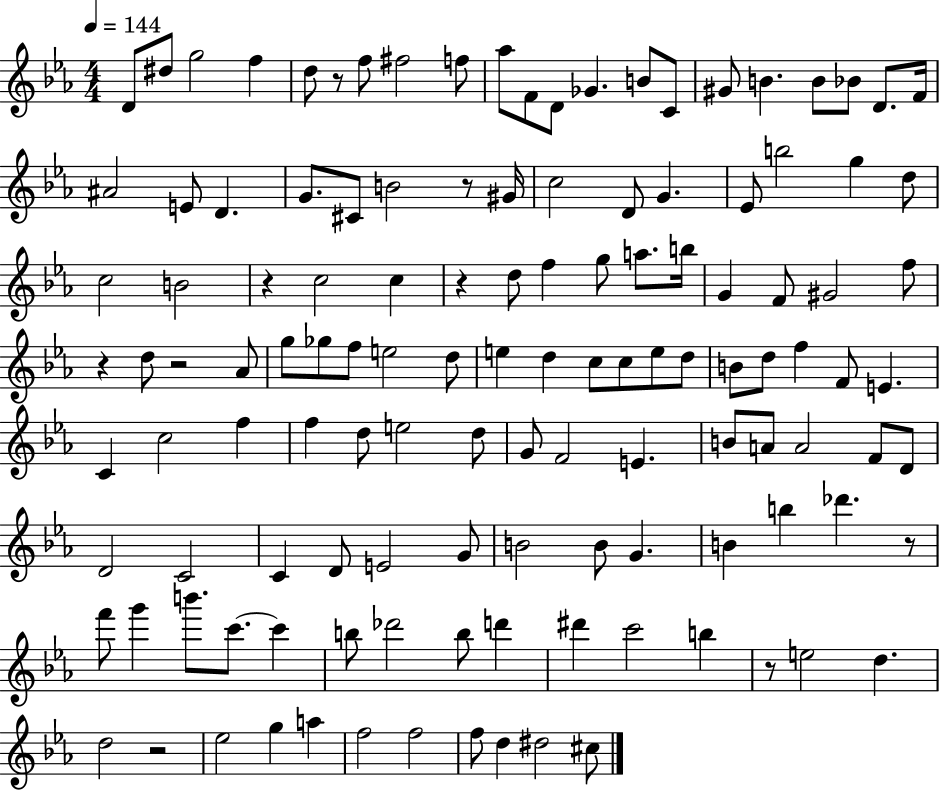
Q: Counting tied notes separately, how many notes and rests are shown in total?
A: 125